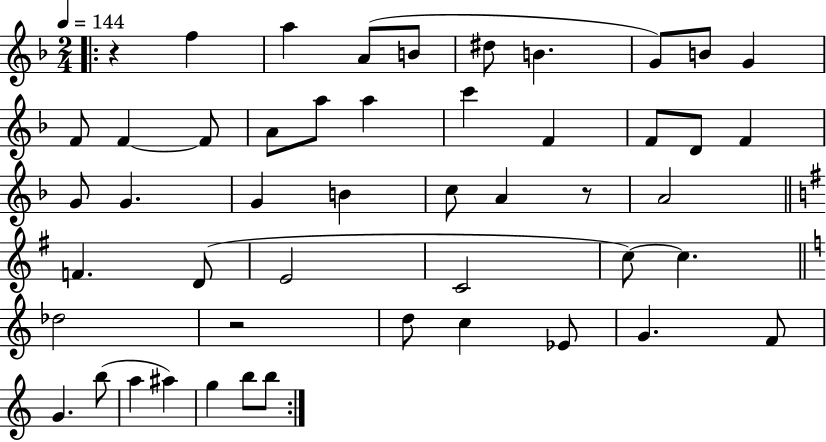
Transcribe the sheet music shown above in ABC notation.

X:1
T:
M:2/4
L:1/8
Q:1/4=144
K:F
|: z2 f2 | a2 (A =B | ^d =B3 | G) =B G2 |
F F2- F | A a a2 | c'2 F2 | F D F2 |
G G3 | G2 =B2 | c A2 z | A4 ||
K:G
=F3 (D | E4 | C4 | c-) c3 ||
K:Am
_d4 | z4 | d c2 _E | G3 F |
G3 (b | a2 ^a2) | g2 b b :|